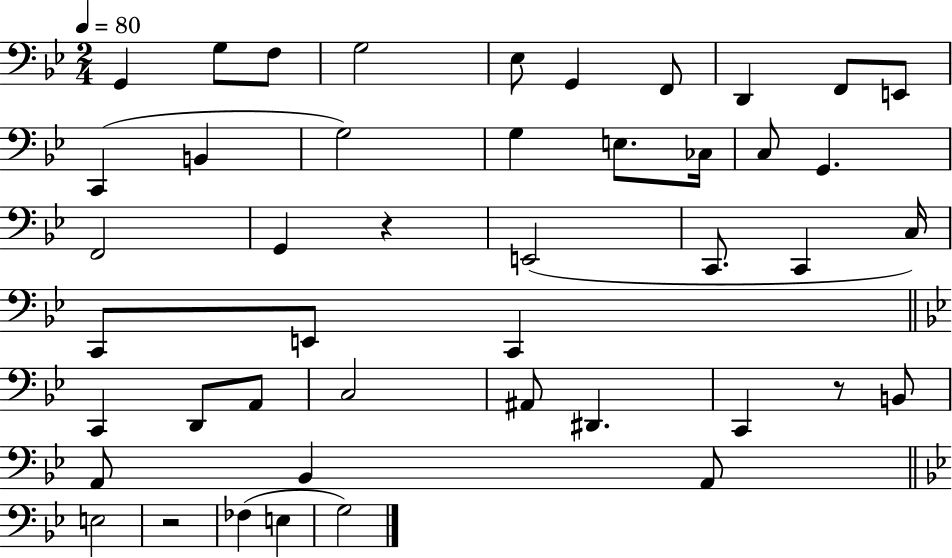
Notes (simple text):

G2/q G3/e F3/e G3/h Eb3/e G2/q F2/e D2/q F2/e E2/e C2/q B2/q G3/h G3/q E3/e. Cb3/s C3/e G2/q. F2/h G2/q R/q E2/h C2/e. C2/q C3/s C2/e E2/e C2/q C2/q D2/e A2/e C3/h A#2/e D#2/q. C2/q R/e B2/e A2/e Bb2/q A2/e E3/h R/h Fb3/q E3/q G3/h